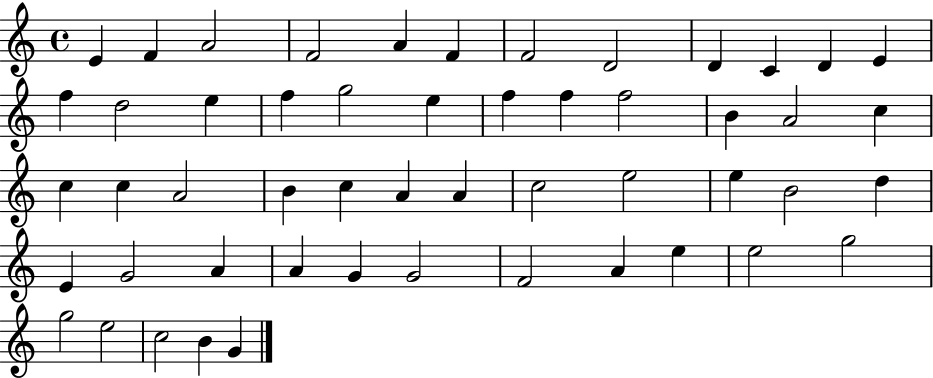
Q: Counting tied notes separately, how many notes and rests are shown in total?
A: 52